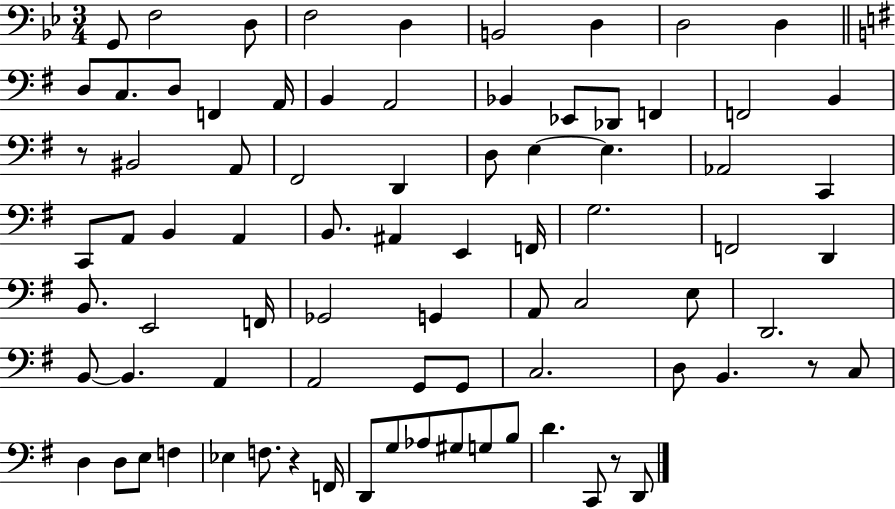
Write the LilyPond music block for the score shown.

{
  \clef bass
  \numericTimeSignature
  \time 3/4
  \key bes \major
  g,8 f2 d8 | f2 d4 | b,2 d4 | d2 d4 | \break \bar "||" \break \key g \major d8 c8. d8 f,4 a,16 | b,4 a,2 | bes,4 ees,8 des,8 f,4 | f,2 b,4 | \break r8 bis,2 a,8 | fis,2 d,4 | d8 e4~ e4. | aes,2 c,4 | \break c,8 a,8 b,4 a,4 | b,8. ais,4 e,4 f,16 | g2. | f,2 d,4 | \break b,8. e,2 f,16 | ges,2 g,4 | a,8 c2 e8 | d,2. | \break b,8~ b,4. a,4 | a,2 g,8 g,8 | c2. | d8 b,4. r8 c8 | \break d4 d8 e8 f4 | ees4 f8. r4 f,16 | d,8 g8 aes8 gis8 g8 b8 | d'4. c,8 r8 d,8 | \break \bar "|."
}